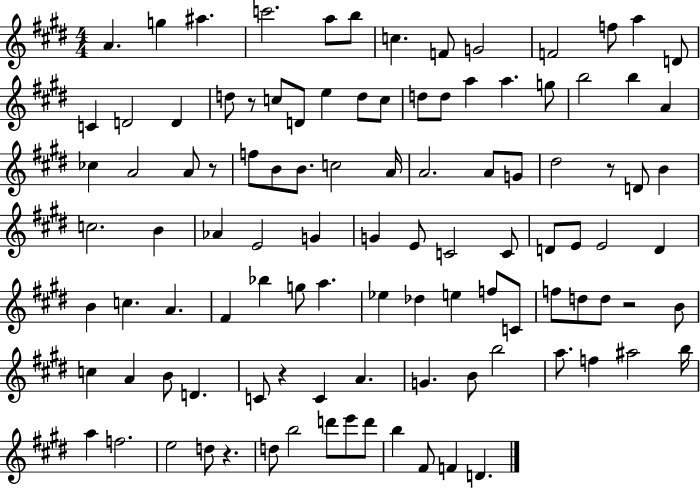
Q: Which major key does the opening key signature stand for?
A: E major